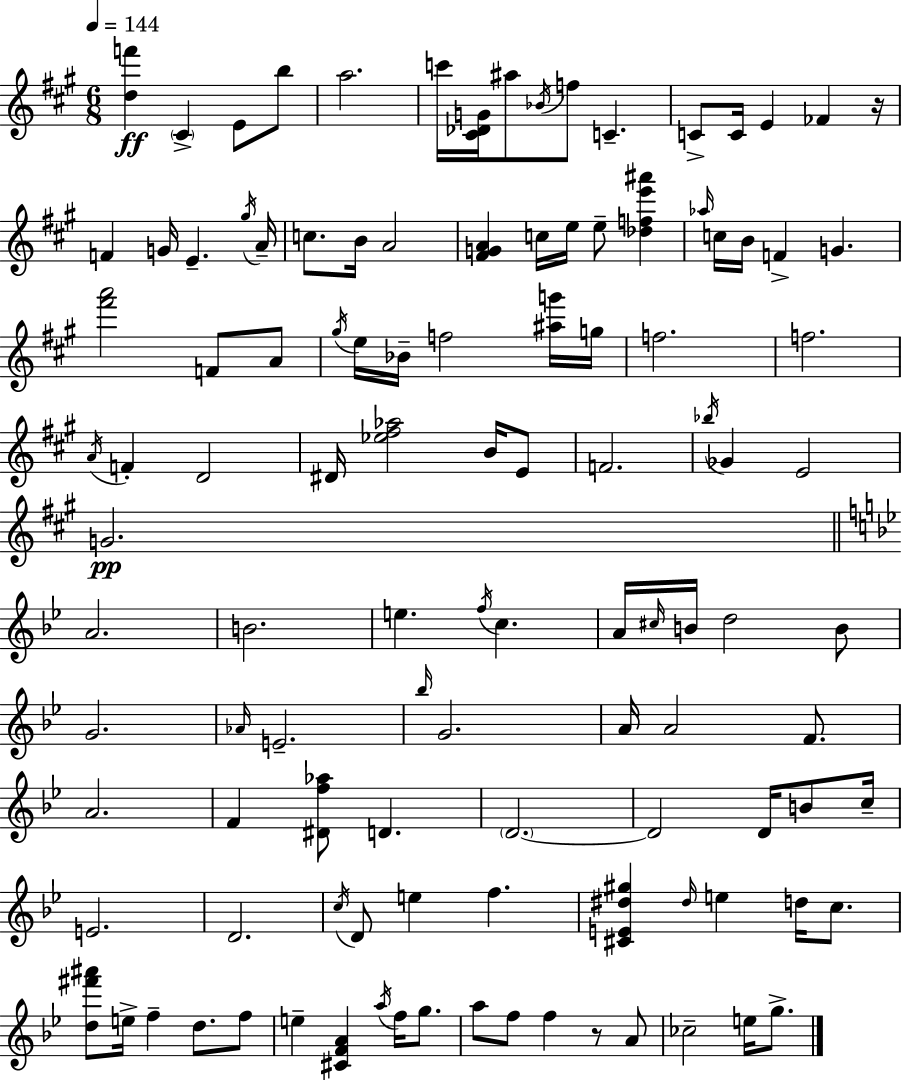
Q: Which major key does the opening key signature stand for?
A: A major